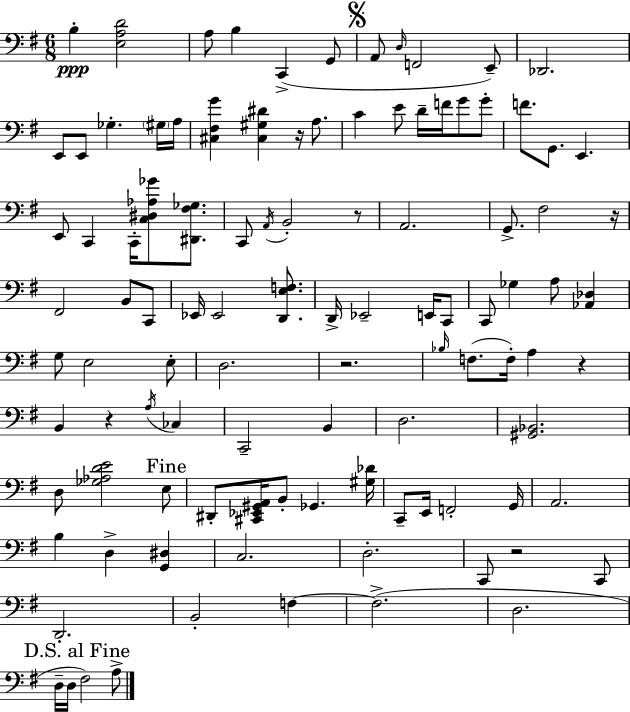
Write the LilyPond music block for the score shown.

{
  \clef bass
  \numericTimeSignature
  \time 6/8
  \key g \major
  b4-.\ppp <e a d'>2 | a8 b4 c,4->( g,8 | \mark \markup { \musicglyph "scripts.segno" } a,8 \grace { d16 } f,2 e,8--) | des,2. | \break e,8 e,8 ges4.-. \parenthesize gis16 a16 | <cis fis g'>4 <cis gis dis'>4 r16 a8. | c'4 e'8 d'16-- f'16 g'8 g'8-. | f'8. g,8. e,4. | \break e,8 c,4 c,16-. <c dis aes ges'>8 <dis, fis ges>8. | c,8 \acciaccatura { a,16 } b,2-. r8 | a,2. | g,8.-> fis2 r16 | \break fis,2 b,8 c,8 | ees,16 ees,2 <d, e f>8. | d,16-> ees,2-- e,16 c,8 | c,8 ges4 a8 <aes, des>4 | \break g8 e2 e8-. | d2. | r2. | \grace { bes16 }( f8. f16-.) a4 r4 | \break b,4 r4 \acciaccatura { a16 } ces4 | c,2-- b,4 | d2. | <gis, bes,>2. | \break d8 <ges aes d' e'>2 e8 | \once \override Score.RehearsalMark.break-visibility = #begin-of-line-invisible \once \override Score.RehearsalMark.self-alignment-X = #RIGHT \mark "Fine" dis,8-. <cis, ees, gis, a,>16 b,8-. ges,4. <gis des'>16 | c,8-- e,16 f,2-. g,16 | a,2. | \break b4 d4-> <g, dis>4 | c2. | d2.-. | c,8 r2 c,8 | \break d,2.-. | b,2-. f4~ | f2.->( | d2. | \break d16-- d16 fis2) a8-> | \once \override Score.RehearsalMark.break-visibility = #begin-of-line-invisible \once \override Score.RehearsalMark.self-alignment-X = #RIGHT \mark "D.S. al Fine" \bar "|."
}